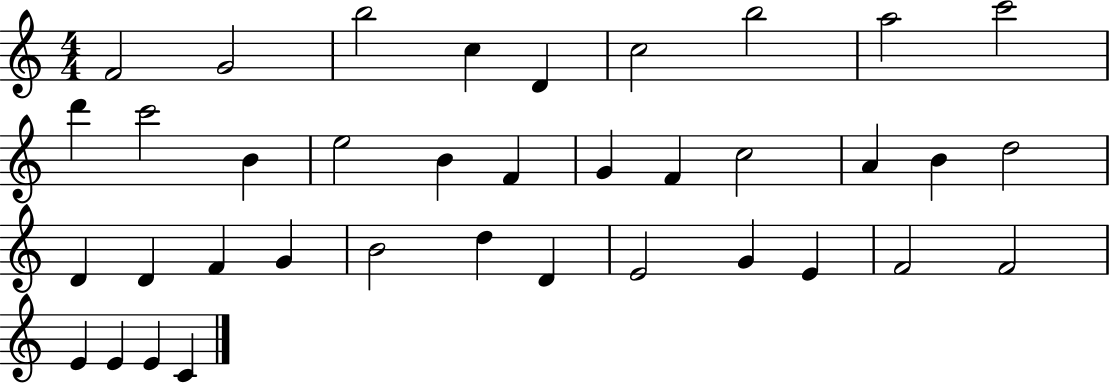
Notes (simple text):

F4/h G4/h B5/h C5/q D4/q C5/h B5/h A5/h C6/h D6/q C6/h B4/q E5/h B4/q F4/q G4/q F4/q C5/h A4/q B4/q D5/h D4/q D4/q F4/q G4/q B4/h D5/q D4/q E4/h G4/q E4/q F4/h F4/h E4/q E4/q E4/q C4/q